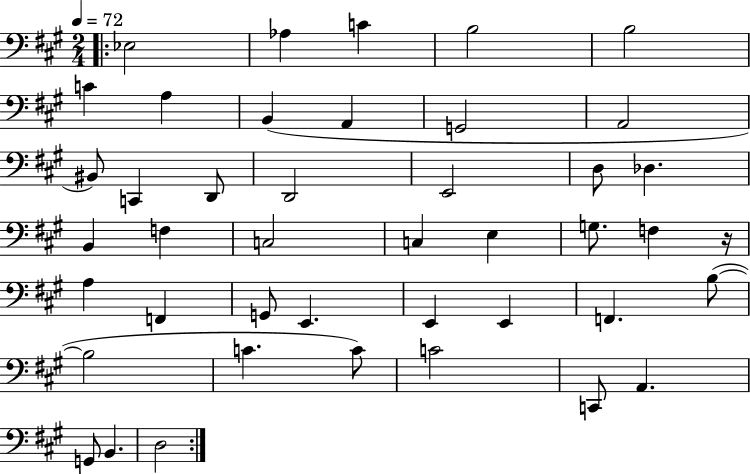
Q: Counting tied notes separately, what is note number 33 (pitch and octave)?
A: B3